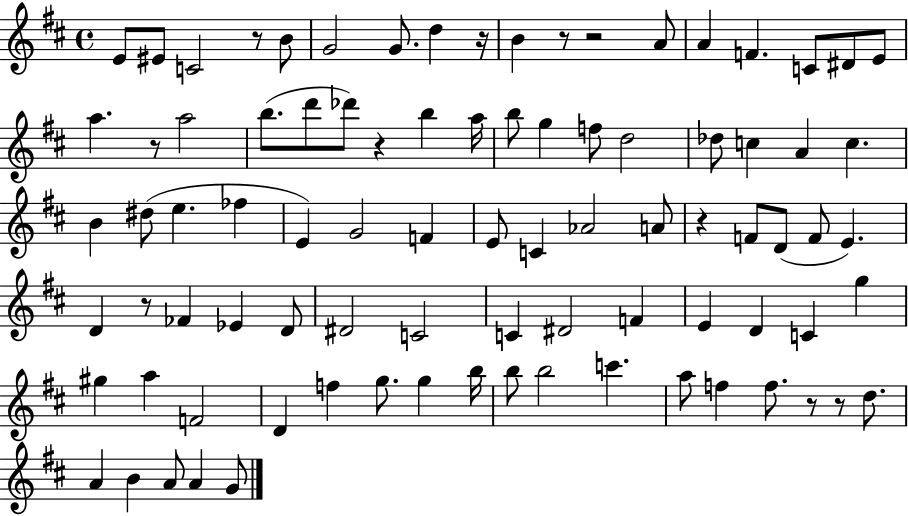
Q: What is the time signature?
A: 4/4